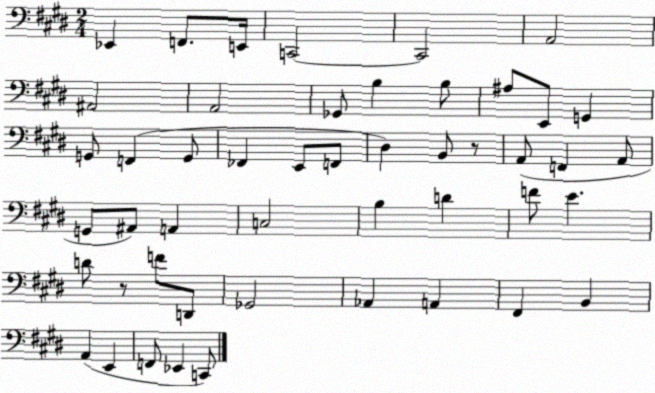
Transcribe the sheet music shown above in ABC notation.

X:1
T:
M:2/4
L:1/8
K:E clef=bass
_E,,2 =F,,3/2 =E,,/2 | =C,,4- | =C,,4 | A,,4 |
^A,,4 | A,,4 | _G,, B,2 B, | ^A, E,, =G,,2 |
=G,, (=F,,2 =G,, | _F,,2 E,, =F,, | D,2) B,, z | (A,, =F,,2 A,, |
=G,, ^A,,) =A,,2 | =C,4 | B,2 =D2 | =F E3 |
=D z =F =D,, | _G,,4 | _A,,2 =A,,2 | F,,2 B,,2 |
(A,,2 E,,2 | =F,, _E,,2 =C,,) |]